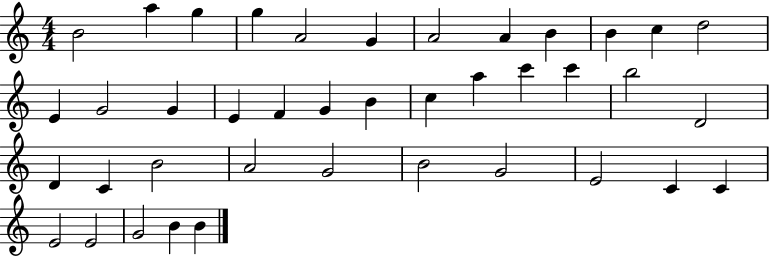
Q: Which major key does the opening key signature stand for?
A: C major